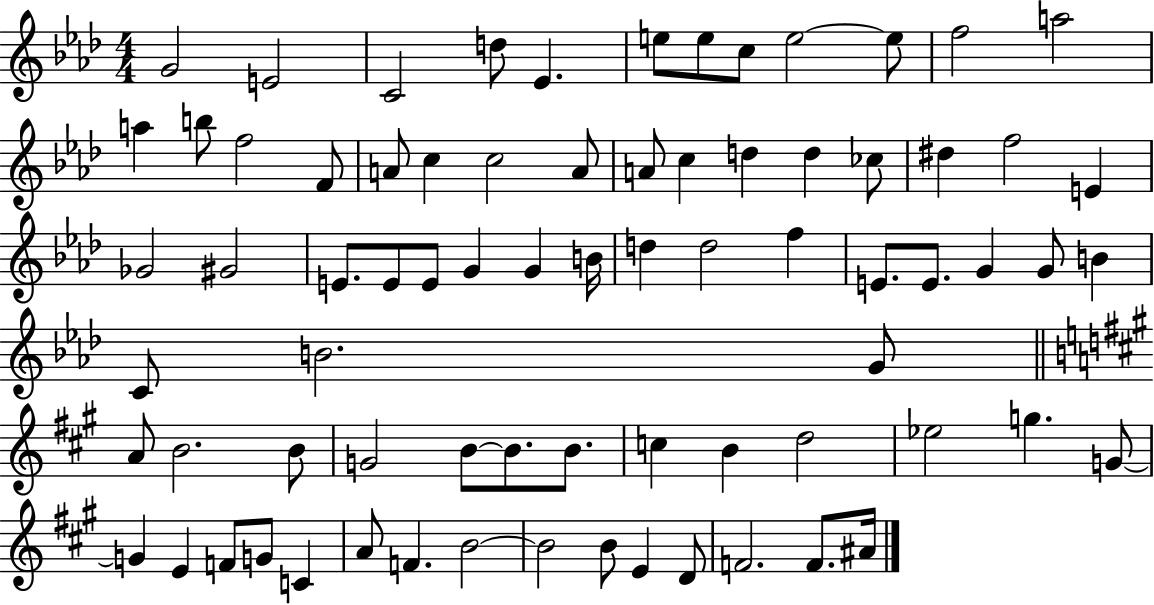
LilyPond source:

{
  \clef treble
  \numericTimeSignature
  \time 4/4
  \key aes \major
  g'2 e'2 | c'2 d''8 ees'4. | e''8 e''8 c''8 e''2~ e''8 | f''2 a''2 | \break a''4 b''8 f''2 f'8 | a'8 c''4 c''2 a'8 | a'8 c''4 d''4 d''4 ces''8 | dis''4 f''2 e'4 | \break ges'2 gis'2 | e'8. e'8 e'8 g'4 g'4 b'16 | d''4 d''2 f''4 | e'8. e'8. g'4 g'8 b'4 | \break c'8 b'2. g'8 | \bar "||" \break \key a \major a'8 b'2. b'8 | g'2 b'8~ b'8. b'8. | c''4 b'4 d''2 | ees''2 g''4. g'8~ | \break g'4 e'4 f'8 g'8 c'4 | a'8 f'4. b'2~ | b'2 b'8 e'4 d'8 | f'2. f'8. ais'16 | \break \bar "|."
}